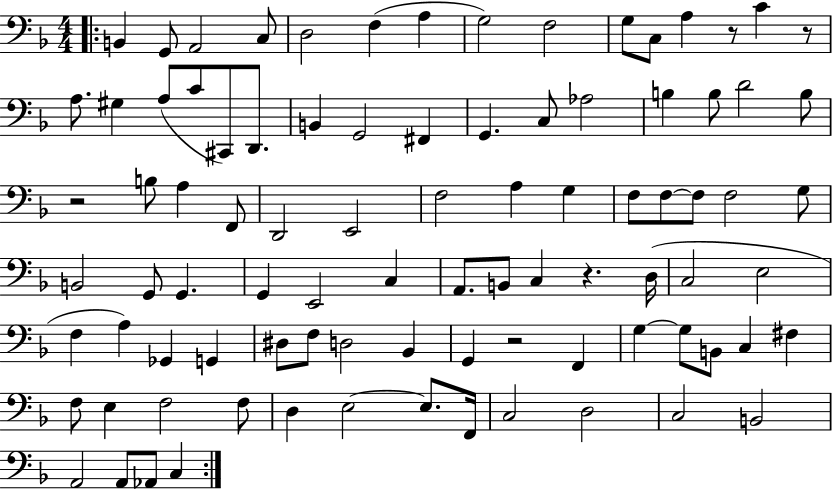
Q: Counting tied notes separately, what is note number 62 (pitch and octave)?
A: Bb2